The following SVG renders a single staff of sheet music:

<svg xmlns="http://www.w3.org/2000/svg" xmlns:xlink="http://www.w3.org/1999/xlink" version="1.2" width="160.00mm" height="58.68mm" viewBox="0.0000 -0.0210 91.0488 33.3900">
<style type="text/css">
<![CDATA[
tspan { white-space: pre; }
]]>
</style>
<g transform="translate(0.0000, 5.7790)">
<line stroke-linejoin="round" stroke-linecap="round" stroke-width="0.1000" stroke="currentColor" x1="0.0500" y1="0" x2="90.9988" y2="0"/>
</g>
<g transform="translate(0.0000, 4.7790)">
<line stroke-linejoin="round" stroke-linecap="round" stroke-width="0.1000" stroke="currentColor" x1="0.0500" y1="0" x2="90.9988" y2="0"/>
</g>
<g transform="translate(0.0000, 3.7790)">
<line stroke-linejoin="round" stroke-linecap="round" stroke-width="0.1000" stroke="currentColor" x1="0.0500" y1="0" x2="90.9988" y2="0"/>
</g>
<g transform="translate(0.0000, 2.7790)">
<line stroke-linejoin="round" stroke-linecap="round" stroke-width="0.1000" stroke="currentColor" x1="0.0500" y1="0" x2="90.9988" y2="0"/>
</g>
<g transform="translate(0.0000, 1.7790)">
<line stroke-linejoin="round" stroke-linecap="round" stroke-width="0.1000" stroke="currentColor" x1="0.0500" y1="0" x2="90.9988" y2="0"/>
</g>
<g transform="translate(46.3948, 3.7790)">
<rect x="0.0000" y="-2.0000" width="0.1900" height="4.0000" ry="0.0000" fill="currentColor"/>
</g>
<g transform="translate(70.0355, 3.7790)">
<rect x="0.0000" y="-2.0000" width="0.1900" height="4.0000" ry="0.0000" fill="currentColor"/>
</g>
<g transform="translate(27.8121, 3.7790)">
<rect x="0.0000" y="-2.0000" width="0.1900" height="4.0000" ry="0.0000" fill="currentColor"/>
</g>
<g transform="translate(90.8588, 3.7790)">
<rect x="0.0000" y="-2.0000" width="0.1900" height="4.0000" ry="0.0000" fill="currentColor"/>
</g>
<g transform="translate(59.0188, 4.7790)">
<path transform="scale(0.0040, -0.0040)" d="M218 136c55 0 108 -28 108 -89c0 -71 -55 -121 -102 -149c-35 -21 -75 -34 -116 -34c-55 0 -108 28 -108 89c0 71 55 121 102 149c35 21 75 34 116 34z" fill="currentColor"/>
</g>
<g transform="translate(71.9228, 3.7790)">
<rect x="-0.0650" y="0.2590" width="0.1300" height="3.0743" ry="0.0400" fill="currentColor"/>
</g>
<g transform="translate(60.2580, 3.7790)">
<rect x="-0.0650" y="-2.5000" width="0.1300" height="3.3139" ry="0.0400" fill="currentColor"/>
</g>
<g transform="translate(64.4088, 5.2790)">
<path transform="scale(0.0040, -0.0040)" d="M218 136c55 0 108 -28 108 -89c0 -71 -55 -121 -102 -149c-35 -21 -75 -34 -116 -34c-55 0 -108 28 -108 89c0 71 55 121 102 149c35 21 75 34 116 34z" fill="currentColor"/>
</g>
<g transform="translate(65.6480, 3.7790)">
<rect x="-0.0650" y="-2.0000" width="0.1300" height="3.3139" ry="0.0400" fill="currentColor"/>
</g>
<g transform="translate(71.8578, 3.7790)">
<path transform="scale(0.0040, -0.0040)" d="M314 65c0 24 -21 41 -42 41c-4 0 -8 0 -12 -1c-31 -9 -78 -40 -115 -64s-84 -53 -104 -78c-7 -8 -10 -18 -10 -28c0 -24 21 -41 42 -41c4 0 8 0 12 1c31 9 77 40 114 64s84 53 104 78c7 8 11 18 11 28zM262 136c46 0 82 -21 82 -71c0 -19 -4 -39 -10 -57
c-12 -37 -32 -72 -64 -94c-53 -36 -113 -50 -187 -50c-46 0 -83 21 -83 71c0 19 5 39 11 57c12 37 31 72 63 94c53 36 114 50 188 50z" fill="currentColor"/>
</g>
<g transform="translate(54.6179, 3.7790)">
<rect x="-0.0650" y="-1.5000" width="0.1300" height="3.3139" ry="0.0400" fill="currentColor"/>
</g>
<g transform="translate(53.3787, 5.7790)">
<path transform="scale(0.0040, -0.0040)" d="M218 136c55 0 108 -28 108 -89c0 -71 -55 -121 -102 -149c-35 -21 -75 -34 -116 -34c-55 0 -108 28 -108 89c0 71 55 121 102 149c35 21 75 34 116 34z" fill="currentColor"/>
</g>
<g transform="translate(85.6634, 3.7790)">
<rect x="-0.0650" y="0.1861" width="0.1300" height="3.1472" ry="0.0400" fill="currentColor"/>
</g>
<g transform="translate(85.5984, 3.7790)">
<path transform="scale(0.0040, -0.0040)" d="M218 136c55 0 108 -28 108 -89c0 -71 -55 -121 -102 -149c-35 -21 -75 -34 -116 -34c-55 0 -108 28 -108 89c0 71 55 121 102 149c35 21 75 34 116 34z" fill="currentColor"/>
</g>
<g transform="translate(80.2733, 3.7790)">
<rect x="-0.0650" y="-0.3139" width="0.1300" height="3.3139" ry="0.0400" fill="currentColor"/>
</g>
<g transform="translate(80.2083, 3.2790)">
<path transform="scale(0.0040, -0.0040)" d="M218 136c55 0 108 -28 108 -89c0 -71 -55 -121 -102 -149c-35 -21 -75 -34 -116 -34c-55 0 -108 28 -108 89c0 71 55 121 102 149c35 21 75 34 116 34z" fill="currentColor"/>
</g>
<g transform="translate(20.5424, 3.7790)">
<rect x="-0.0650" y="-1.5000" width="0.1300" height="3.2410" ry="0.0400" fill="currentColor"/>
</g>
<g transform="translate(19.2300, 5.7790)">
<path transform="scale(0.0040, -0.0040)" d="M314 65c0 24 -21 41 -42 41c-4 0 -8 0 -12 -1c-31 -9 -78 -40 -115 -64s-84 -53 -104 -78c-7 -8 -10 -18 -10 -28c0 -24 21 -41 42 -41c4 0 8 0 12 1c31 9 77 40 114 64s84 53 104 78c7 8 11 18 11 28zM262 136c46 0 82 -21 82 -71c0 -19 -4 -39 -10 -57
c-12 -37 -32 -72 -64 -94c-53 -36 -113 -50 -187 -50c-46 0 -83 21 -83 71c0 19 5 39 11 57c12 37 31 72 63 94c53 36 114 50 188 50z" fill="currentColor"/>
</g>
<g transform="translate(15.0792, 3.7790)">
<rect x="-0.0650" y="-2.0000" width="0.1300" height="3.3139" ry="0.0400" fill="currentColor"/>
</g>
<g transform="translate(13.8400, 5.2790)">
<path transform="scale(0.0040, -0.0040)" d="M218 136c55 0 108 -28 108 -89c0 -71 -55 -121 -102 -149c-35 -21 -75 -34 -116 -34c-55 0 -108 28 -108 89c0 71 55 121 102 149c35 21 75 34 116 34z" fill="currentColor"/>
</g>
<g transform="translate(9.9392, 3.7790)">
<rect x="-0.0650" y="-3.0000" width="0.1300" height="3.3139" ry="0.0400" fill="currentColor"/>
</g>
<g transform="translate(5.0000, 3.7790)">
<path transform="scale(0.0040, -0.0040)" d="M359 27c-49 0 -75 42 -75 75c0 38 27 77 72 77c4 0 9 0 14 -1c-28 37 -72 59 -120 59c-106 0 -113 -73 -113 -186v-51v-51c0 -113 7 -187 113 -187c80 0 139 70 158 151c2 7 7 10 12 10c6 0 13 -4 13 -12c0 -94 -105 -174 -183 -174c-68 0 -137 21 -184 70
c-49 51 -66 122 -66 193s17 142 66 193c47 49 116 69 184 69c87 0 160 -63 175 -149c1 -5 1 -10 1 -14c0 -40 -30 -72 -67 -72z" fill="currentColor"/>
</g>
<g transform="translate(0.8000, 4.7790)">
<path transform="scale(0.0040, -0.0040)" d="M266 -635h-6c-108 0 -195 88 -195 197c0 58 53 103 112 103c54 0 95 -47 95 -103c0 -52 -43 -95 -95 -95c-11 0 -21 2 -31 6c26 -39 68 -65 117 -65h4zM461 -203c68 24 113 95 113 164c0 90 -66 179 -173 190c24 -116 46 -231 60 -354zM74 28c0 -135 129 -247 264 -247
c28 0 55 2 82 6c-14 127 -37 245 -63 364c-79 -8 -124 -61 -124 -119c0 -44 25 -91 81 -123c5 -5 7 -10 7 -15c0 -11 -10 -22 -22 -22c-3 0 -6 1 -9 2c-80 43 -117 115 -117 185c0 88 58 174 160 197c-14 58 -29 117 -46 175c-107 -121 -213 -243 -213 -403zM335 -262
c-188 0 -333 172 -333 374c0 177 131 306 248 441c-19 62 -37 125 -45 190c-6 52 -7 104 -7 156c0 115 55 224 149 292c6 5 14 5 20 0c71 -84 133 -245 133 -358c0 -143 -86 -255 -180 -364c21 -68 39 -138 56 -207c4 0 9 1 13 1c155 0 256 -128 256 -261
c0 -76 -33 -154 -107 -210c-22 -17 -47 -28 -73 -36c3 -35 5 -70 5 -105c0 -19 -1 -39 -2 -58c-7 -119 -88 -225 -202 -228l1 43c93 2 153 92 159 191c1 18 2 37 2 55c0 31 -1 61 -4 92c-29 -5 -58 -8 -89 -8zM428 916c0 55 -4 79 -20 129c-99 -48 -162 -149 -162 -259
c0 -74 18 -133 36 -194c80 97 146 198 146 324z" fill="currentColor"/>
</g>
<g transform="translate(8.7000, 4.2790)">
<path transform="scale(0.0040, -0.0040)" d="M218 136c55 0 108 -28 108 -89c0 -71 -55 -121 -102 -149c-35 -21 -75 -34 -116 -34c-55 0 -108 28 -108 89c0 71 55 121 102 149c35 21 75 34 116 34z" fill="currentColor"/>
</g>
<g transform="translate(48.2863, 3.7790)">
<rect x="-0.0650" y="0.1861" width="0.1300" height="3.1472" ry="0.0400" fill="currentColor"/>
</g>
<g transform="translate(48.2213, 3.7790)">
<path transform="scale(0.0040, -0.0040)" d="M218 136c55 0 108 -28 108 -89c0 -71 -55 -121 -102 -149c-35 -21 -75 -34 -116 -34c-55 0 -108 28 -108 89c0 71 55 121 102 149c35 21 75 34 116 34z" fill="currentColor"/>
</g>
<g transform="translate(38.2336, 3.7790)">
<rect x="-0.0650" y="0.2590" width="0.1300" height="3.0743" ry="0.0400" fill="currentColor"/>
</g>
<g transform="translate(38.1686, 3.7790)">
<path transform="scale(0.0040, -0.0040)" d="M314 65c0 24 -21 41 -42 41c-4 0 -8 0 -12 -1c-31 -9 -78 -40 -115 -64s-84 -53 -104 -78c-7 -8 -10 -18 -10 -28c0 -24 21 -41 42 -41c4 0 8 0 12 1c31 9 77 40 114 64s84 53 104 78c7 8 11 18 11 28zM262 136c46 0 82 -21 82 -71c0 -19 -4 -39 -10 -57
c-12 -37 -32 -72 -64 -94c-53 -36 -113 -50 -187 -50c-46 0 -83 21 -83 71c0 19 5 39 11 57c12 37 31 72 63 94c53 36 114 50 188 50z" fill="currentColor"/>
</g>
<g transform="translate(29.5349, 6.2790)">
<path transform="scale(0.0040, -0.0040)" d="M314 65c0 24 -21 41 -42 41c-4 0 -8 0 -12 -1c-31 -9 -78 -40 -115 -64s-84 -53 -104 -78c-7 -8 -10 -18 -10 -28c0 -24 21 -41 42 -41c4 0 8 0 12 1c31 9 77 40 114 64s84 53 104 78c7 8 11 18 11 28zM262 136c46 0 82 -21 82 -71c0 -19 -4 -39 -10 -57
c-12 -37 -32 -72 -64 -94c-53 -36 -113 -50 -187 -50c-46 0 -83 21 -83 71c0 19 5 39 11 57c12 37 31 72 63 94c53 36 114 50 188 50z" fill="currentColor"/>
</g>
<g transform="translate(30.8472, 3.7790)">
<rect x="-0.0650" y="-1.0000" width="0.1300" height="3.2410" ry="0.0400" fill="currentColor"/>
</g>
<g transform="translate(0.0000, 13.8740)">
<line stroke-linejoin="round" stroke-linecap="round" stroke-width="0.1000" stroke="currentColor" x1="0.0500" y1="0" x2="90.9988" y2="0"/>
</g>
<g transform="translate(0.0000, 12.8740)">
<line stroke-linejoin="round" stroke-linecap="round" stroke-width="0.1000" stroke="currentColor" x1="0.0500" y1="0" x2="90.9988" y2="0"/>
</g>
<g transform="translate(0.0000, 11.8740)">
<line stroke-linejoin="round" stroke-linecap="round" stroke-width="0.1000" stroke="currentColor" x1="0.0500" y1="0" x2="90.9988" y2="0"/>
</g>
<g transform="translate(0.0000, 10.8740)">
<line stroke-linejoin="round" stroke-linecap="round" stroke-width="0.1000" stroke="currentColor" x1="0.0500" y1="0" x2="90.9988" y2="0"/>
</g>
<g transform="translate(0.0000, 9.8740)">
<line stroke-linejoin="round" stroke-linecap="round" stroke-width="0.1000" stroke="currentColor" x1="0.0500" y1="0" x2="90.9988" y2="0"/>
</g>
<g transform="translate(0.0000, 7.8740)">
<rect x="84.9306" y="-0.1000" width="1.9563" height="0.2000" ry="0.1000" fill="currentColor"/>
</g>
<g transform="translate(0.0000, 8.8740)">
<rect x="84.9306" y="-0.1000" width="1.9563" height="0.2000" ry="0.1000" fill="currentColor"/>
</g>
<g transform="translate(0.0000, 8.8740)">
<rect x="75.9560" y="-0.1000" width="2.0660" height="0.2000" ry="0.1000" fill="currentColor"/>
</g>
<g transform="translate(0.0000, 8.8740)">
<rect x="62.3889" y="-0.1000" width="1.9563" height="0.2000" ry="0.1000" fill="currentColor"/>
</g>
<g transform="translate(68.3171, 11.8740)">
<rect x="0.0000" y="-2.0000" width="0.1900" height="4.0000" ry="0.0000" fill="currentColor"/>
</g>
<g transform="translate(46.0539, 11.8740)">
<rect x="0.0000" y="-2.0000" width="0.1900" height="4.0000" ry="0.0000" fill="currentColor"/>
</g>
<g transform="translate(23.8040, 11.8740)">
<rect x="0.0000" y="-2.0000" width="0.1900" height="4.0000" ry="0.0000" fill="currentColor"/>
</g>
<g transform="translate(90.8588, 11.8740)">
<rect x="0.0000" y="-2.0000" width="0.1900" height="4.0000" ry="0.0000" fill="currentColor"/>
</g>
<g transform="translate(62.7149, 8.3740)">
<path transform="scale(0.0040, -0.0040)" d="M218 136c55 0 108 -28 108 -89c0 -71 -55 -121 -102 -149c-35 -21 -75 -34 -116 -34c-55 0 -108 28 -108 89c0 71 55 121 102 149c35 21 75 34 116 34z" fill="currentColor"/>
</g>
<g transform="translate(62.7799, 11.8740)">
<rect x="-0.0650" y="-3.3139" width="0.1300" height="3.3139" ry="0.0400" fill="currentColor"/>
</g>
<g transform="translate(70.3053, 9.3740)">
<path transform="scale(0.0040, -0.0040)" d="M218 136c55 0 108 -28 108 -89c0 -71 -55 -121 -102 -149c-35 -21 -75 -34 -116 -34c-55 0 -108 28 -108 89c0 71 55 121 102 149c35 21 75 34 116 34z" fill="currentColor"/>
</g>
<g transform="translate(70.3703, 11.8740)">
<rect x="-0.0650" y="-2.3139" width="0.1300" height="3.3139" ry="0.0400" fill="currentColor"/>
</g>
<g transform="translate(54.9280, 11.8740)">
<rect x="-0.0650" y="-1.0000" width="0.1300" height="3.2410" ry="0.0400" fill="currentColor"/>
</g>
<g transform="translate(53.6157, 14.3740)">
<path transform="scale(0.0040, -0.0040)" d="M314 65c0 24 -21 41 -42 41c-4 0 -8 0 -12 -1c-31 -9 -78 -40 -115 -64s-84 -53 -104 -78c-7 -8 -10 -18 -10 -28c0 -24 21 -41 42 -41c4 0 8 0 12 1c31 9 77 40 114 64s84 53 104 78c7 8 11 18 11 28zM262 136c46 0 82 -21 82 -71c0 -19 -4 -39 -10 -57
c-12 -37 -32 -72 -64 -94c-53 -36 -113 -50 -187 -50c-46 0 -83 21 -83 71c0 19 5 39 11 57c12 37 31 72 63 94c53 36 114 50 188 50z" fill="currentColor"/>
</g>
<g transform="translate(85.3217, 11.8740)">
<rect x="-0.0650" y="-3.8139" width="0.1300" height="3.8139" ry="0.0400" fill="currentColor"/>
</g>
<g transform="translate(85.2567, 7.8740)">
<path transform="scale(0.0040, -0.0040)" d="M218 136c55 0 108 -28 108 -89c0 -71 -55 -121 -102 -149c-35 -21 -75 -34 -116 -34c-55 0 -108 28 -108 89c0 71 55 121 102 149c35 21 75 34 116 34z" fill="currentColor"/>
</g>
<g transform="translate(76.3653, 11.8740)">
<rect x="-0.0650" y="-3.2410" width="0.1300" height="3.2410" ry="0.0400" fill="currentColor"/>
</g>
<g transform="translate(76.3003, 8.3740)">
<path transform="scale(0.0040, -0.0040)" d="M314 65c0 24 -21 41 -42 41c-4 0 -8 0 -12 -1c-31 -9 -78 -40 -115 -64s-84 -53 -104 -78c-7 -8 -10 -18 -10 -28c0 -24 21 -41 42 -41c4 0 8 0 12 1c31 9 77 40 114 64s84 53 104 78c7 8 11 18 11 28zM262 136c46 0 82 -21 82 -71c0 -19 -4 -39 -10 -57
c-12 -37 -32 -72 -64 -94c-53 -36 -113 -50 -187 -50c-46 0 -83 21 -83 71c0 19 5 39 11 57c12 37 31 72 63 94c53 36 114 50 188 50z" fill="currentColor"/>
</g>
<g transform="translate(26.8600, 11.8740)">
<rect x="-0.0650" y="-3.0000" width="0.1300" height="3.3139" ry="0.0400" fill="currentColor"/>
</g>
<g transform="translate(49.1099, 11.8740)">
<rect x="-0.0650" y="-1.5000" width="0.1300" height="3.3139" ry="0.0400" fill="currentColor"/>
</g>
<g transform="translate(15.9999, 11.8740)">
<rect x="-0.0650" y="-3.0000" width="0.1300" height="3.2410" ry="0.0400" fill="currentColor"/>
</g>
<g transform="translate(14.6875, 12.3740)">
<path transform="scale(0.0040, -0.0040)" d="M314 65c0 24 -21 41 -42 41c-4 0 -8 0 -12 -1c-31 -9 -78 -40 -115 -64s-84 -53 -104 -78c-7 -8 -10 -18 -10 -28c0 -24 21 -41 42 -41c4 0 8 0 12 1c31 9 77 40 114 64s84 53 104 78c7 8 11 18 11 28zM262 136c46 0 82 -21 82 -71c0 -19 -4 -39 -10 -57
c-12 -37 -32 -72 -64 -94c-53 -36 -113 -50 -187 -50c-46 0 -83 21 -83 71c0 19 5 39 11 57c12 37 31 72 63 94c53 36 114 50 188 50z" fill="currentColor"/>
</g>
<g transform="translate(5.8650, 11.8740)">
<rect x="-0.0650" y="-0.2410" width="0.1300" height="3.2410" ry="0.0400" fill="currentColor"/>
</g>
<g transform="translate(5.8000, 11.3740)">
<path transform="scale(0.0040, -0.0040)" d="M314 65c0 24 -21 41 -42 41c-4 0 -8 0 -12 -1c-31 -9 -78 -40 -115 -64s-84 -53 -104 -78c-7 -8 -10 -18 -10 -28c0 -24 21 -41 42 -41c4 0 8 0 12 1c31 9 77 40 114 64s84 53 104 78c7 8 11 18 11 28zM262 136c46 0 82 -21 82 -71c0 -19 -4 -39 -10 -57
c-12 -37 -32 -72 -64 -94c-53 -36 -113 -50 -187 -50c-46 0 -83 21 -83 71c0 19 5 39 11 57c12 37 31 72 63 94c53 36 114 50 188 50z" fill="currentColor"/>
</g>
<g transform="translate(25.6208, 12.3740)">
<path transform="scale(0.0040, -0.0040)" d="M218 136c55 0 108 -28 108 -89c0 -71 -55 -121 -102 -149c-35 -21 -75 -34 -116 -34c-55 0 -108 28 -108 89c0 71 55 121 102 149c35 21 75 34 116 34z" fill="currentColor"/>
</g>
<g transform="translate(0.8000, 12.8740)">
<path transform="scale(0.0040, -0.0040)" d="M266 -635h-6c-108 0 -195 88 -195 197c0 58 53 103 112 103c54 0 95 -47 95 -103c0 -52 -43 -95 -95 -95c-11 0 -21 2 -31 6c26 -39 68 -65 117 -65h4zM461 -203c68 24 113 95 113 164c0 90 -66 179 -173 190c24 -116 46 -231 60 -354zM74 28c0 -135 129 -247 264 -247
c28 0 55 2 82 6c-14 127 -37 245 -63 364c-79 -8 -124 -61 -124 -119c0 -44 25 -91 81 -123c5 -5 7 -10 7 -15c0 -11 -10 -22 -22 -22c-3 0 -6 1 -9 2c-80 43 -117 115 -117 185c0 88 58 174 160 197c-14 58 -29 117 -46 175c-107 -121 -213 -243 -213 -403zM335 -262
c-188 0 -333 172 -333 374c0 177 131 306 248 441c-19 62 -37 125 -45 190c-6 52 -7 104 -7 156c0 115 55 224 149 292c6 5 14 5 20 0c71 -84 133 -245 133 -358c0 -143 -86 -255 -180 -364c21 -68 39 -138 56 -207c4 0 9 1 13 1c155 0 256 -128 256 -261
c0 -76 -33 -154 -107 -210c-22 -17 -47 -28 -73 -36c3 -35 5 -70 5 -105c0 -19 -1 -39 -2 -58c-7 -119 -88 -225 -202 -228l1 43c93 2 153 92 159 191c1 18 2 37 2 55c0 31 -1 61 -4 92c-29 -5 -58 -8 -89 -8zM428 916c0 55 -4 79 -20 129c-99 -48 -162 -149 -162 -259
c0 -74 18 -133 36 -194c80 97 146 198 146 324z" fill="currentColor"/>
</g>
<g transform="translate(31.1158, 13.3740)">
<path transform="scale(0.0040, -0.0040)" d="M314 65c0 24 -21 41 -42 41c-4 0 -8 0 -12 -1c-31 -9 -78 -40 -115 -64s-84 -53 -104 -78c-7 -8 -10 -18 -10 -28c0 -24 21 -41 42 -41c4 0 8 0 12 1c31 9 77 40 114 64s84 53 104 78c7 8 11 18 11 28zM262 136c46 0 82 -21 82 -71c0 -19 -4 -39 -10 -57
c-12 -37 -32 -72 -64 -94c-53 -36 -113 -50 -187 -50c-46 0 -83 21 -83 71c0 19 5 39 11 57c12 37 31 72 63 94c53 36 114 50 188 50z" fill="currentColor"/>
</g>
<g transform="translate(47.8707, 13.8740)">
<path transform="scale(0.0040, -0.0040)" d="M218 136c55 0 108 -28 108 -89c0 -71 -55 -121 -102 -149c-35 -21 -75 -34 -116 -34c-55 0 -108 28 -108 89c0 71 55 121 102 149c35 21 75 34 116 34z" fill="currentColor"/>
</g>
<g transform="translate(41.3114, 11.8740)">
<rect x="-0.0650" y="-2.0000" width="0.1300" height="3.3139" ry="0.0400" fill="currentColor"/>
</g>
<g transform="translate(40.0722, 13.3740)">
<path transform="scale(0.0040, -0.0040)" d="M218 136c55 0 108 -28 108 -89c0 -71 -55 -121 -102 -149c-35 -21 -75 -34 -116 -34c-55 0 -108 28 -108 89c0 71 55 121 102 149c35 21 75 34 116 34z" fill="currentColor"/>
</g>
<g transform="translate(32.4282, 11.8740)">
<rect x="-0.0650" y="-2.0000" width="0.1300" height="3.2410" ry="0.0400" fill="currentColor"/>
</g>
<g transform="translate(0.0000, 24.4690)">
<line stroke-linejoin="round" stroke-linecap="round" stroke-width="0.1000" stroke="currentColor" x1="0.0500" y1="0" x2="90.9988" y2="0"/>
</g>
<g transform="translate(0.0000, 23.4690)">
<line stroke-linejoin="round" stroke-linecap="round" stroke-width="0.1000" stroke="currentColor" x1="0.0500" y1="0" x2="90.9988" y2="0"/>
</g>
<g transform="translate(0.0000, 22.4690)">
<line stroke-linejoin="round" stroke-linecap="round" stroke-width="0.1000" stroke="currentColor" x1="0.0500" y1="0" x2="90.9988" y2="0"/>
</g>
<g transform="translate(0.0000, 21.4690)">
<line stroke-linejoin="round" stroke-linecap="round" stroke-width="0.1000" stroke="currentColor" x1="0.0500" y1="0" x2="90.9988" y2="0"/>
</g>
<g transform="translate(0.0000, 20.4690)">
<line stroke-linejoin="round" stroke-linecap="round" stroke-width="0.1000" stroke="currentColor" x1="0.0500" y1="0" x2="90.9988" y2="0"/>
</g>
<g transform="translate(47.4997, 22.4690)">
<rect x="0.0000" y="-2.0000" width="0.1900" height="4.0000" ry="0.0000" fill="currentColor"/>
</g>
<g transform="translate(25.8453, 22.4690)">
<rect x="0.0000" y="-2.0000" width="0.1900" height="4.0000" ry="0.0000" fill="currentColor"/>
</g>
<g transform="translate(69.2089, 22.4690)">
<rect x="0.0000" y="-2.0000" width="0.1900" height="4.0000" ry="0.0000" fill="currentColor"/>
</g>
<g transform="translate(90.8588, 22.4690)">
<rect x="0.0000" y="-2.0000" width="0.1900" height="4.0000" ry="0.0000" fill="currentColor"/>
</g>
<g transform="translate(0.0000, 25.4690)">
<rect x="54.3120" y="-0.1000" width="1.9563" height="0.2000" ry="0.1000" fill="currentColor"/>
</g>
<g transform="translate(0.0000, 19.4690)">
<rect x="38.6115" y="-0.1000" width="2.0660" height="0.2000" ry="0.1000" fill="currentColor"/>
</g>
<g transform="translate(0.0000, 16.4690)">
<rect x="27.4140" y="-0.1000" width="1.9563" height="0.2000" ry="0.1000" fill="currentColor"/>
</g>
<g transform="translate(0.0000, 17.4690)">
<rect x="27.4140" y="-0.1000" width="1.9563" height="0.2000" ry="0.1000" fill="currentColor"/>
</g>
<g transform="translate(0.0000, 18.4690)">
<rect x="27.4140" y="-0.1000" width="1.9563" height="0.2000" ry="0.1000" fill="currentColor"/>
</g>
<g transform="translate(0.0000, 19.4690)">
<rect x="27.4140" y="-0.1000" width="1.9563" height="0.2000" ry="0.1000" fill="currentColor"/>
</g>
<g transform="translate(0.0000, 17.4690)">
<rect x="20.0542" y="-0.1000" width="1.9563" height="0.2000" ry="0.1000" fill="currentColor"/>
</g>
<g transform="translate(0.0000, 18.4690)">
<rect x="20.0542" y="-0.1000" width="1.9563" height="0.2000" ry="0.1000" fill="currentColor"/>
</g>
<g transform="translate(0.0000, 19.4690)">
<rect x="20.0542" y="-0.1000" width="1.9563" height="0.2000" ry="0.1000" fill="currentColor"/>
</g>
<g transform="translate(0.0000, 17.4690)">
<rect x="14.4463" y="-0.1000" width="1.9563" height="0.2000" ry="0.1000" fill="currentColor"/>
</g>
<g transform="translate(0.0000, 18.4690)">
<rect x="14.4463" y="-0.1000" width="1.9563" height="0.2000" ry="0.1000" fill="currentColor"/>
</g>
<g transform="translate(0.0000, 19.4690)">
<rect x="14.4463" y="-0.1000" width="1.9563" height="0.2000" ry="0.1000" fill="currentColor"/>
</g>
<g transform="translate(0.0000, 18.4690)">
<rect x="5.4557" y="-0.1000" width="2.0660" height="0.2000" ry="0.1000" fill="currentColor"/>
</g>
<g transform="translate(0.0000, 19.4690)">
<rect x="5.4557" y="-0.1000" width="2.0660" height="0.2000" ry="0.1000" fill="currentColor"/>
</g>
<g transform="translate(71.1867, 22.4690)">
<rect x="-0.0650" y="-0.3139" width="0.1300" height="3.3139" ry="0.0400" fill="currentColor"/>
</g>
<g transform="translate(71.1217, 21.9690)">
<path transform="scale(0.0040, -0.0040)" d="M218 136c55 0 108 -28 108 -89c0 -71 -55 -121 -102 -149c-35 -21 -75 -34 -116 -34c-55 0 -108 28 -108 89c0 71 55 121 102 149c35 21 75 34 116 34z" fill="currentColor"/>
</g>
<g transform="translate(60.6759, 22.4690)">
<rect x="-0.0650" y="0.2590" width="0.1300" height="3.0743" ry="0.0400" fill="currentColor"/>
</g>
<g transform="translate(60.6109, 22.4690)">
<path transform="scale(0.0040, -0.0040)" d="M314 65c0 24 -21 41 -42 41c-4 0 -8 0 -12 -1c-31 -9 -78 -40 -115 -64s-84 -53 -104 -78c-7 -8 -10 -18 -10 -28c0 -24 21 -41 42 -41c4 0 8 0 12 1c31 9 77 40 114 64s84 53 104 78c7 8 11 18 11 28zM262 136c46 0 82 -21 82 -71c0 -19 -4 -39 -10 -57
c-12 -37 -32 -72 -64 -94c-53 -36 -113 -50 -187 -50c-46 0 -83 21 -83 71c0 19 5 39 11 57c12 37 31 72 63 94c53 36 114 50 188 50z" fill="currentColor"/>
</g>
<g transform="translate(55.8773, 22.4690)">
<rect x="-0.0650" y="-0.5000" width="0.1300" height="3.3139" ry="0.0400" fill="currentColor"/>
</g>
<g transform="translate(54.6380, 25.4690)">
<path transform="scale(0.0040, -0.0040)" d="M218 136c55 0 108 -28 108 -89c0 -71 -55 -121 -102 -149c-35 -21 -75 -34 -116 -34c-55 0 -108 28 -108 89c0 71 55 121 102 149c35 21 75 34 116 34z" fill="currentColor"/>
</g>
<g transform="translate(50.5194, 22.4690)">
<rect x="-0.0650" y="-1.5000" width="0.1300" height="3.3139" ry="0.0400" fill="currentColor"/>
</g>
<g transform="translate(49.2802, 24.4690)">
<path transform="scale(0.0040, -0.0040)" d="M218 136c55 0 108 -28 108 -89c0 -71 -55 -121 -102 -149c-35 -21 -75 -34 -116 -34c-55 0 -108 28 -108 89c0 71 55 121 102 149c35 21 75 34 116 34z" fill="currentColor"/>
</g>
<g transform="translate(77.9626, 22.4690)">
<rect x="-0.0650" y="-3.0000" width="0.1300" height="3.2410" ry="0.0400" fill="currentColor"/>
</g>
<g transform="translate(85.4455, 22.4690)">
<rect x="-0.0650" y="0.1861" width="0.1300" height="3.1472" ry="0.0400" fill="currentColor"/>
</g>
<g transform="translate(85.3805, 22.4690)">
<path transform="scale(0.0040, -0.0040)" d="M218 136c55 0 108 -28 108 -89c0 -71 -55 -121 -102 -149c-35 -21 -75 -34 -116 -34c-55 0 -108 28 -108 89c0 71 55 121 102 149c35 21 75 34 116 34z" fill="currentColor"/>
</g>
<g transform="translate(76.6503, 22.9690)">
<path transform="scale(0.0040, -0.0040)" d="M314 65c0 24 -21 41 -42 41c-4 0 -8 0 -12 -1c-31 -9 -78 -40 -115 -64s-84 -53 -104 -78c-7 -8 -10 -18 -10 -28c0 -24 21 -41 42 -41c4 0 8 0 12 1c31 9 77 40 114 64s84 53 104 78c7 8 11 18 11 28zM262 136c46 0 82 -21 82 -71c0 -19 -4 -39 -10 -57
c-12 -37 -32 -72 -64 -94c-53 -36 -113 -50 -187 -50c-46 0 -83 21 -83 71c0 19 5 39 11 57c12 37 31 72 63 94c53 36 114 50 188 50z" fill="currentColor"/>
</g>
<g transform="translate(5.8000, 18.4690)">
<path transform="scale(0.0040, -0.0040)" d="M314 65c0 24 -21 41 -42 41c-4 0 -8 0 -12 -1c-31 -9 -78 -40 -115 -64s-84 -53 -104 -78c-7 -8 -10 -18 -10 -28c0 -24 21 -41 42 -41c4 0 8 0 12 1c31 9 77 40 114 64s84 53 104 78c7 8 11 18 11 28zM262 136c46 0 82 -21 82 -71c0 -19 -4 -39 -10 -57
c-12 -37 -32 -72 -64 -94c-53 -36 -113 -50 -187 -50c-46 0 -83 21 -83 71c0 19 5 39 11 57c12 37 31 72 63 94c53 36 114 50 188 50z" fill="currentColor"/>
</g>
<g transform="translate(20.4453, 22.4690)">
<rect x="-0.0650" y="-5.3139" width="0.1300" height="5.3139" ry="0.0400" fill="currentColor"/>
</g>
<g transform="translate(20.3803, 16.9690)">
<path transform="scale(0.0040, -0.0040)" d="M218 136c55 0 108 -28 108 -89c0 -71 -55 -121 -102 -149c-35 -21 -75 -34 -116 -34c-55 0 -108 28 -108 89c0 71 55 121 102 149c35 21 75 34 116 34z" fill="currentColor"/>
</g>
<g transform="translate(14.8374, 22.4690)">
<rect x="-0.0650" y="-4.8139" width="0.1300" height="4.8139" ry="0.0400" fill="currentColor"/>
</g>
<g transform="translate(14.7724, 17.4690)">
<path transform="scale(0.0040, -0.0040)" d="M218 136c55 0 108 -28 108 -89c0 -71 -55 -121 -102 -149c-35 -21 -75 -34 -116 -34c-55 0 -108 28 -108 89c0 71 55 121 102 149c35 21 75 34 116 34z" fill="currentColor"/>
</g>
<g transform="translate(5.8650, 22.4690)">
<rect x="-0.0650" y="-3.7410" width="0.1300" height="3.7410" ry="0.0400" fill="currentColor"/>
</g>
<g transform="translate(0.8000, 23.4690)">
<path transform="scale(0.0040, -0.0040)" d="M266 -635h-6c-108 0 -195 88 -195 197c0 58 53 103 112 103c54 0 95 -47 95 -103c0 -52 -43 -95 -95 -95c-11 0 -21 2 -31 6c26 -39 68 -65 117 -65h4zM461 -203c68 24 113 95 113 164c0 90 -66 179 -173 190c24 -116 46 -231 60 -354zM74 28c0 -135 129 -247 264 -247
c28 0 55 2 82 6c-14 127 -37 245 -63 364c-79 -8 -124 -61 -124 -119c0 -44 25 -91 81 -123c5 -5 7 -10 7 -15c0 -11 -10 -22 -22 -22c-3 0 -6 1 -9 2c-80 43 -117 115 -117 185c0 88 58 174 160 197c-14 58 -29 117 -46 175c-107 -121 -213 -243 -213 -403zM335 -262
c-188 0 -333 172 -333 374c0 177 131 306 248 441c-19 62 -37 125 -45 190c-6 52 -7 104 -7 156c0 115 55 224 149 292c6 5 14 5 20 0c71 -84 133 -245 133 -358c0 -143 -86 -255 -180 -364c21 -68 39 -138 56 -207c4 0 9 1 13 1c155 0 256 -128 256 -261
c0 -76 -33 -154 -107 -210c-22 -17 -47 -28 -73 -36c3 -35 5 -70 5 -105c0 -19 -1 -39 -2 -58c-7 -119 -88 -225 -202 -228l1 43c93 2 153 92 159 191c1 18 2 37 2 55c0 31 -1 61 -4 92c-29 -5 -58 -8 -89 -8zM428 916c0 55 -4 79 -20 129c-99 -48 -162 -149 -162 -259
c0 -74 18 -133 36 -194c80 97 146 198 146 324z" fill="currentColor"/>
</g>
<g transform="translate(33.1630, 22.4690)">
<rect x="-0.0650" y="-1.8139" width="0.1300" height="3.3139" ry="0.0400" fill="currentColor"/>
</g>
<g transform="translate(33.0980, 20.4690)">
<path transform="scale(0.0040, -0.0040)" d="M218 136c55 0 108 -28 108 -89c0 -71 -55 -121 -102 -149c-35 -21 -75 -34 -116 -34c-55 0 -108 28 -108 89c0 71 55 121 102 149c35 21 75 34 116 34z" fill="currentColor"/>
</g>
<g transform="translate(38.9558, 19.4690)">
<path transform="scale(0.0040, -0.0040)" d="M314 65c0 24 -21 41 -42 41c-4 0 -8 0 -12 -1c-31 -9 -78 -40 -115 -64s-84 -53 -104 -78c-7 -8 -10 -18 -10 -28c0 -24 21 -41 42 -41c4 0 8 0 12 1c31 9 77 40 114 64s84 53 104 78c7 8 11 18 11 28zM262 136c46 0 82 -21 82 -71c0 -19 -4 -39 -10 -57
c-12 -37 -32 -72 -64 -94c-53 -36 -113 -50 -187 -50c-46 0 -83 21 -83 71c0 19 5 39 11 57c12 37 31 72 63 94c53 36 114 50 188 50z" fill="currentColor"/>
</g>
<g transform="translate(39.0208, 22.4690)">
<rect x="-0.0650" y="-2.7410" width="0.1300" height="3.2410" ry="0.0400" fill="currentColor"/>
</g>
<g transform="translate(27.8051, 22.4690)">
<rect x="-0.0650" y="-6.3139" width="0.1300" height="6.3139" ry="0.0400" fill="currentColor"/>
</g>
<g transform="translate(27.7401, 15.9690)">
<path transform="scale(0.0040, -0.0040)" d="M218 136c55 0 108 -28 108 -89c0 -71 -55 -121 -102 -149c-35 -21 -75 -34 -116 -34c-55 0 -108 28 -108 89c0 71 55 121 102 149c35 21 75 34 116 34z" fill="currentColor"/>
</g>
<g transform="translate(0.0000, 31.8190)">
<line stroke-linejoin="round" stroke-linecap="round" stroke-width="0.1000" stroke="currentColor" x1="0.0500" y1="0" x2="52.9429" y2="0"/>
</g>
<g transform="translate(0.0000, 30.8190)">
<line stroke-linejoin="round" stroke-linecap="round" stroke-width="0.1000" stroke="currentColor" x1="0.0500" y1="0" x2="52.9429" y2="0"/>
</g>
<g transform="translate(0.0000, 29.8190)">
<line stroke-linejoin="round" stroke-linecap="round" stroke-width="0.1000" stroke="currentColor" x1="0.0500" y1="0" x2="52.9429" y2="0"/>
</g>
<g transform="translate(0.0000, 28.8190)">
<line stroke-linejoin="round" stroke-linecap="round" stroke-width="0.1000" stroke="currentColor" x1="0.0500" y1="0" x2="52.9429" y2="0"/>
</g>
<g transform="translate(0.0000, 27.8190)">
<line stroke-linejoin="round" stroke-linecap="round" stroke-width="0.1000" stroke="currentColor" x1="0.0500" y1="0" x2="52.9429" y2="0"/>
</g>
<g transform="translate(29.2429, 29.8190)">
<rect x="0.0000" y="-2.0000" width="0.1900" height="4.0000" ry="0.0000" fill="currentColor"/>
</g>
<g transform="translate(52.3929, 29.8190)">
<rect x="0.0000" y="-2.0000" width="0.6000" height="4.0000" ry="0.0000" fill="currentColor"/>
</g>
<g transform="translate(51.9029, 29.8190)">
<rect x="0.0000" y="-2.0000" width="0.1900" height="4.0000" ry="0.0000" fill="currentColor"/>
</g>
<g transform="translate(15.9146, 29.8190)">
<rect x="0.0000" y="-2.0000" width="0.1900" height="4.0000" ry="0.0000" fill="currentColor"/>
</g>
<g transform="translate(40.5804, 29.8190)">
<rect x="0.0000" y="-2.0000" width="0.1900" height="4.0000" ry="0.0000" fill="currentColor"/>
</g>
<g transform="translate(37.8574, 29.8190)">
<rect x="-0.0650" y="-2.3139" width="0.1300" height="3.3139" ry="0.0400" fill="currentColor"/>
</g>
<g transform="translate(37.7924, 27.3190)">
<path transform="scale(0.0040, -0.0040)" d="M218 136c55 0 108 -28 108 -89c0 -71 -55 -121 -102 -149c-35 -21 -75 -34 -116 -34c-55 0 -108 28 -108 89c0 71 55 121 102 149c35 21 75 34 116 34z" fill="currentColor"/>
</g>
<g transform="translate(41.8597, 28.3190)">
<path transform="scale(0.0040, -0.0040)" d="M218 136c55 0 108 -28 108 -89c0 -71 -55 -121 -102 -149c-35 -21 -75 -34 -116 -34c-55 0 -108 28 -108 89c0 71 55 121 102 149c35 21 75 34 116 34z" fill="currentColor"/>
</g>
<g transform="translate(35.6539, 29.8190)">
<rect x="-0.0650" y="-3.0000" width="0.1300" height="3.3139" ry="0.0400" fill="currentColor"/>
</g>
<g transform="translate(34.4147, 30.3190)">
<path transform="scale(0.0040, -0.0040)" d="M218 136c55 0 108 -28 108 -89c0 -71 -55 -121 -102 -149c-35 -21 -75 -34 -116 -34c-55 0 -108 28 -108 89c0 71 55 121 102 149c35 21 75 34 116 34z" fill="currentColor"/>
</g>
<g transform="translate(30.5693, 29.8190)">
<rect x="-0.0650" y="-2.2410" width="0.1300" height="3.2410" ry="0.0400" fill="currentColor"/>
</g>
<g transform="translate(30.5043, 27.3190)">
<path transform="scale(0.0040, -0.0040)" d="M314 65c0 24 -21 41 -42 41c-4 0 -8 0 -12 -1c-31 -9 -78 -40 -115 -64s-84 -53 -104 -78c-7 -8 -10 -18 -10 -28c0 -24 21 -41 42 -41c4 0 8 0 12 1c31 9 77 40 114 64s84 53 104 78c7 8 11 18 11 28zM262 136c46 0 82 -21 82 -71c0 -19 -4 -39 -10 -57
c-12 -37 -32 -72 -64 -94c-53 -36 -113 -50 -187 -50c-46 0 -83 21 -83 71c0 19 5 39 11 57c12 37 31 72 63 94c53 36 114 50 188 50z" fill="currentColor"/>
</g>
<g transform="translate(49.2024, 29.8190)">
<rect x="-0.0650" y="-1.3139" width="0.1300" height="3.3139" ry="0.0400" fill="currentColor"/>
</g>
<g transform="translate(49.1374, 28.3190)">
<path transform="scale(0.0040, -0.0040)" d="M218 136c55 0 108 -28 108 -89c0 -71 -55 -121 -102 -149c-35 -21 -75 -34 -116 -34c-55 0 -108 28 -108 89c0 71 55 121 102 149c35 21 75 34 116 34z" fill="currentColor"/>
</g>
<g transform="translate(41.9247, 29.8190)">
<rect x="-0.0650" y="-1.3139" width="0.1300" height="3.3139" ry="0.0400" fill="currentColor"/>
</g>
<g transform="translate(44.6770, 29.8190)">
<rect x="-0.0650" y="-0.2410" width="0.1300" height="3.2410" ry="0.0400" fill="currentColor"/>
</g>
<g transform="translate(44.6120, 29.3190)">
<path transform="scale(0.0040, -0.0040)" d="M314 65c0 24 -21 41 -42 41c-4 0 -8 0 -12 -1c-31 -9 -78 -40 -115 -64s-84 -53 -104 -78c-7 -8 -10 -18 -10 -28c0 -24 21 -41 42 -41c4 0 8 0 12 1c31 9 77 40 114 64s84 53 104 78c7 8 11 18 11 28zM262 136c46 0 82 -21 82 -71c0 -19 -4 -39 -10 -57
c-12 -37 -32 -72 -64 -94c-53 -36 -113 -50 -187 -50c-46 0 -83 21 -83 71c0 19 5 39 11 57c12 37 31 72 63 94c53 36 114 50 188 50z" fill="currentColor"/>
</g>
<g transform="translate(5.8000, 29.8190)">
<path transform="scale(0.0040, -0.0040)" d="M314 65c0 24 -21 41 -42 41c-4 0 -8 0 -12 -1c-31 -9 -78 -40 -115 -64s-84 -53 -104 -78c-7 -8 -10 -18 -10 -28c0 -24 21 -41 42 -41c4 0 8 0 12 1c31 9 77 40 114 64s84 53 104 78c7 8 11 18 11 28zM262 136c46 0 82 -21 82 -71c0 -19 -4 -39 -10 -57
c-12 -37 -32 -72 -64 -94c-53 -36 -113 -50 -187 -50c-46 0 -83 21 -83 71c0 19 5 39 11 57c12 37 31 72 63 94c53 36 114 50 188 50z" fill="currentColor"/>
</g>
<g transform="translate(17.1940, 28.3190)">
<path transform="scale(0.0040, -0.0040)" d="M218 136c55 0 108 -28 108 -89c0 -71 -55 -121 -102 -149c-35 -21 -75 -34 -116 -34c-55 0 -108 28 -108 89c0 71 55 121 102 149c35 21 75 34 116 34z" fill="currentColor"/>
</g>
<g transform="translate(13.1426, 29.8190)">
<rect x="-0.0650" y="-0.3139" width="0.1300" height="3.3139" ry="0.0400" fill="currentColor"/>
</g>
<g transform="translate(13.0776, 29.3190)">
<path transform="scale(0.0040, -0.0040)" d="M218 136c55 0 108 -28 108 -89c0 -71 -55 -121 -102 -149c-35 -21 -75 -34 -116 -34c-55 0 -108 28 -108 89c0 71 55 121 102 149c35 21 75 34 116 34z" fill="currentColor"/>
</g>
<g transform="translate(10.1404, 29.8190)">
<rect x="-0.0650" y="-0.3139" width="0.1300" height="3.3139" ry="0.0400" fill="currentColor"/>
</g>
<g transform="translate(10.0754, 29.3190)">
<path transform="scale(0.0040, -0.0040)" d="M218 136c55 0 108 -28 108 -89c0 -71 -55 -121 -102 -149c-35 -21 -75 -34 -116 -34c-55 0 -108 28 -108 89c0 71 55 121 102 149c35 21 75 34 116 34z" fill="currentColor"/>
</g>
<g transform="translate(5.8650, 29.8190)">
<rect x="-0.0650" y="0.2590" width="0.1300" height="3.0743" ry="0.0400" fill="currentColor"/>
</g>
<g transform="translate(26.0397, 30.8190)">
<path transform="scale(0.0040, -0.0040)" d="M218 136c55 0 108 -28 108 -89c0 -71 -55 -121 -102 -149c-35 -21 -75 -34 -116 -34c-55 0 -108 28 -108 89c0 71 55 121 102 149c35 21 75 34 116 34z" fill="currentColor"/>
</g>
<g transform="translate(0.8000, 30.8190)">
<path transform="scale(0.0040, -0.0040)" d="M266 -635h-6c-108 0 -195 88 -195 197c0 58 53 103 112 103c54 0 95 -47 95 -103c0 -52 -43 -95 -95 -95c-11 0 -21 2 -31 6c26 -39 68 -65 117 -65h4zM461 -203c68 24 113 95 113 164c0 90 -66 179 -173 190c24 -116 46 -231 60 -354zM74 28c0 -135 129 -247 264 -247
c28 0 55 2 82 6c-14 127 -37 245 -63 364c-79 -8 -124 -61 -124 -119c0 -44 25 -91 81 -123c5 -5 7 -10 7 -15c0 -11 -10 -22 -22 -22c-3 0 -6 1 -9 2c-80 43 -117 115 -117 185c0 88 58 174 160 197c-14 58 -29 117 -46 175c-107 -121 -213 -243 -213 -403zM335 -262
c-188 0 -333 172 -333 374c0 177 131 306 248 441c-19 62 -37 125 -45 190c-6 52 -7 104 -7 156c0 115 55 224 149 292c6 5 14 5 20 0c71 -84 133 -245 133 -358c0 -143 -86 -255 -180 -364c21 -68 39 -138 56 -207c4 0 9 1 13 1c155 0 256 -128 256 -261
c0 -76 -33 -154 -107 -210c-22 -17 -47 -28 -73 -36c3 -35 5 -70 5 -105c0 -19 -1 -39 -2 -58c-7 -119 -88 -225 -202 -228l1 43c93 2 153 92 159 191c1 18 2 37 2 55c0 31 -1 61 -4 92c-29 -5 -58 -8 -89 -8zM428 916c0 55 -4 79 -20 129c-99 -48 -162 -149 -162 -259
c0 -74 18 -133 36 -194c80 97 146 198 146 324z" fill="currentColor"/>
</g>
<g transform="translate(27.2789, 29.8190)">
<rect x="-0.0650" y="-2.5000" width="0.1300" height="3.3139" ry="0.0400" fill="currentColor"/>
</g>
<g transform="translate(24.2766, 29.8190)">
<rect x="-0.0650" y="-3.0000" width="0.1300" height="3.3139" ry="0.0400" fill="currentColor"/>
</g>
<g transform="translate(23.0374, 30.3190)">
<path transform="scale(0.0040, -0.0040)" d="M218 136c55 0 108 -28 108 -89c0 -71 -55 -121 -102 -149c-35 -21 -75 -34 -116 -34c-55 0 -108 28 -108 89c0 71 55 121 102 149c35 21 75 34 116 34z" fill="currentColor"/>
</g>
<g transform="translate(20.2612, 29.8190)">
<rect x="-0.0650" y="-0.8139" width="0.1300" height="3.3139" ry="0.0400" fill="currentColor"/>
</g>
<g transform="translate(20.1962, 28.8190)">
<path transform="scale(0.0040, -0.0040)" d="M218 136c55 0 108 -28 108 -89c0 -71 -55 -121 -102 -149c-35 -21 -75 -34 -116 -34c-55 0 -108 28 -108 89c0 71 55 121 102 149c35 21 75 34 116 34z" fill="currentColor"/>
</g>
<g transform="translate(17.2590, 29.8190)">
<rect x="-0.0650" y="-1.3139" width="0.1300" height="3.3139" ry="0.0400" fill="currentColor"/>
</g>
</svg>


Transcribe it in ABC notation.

X:1
T:
M:C
L:1/8
K:C
A2 F2 E4 | D4 B4 | B2 E2 G2 F2 | B4 c2 B2 |
c4 A4 | A2 F4 F2 | E2 D4 b2 | g2 b4 c'2 |
c'4 e'2 f'2 | a'2 f2 a4 | E2 C2 B4 | c2 A4 B2 |
B4 c2 c2 | e2 d2 A2 G2 | g4 A2 g2 | e2 c4 e2 |]